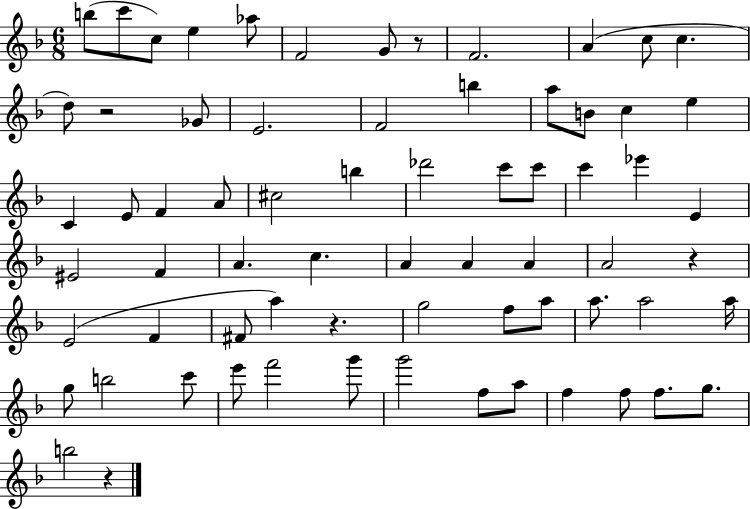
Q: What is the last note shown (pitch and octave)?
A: B5